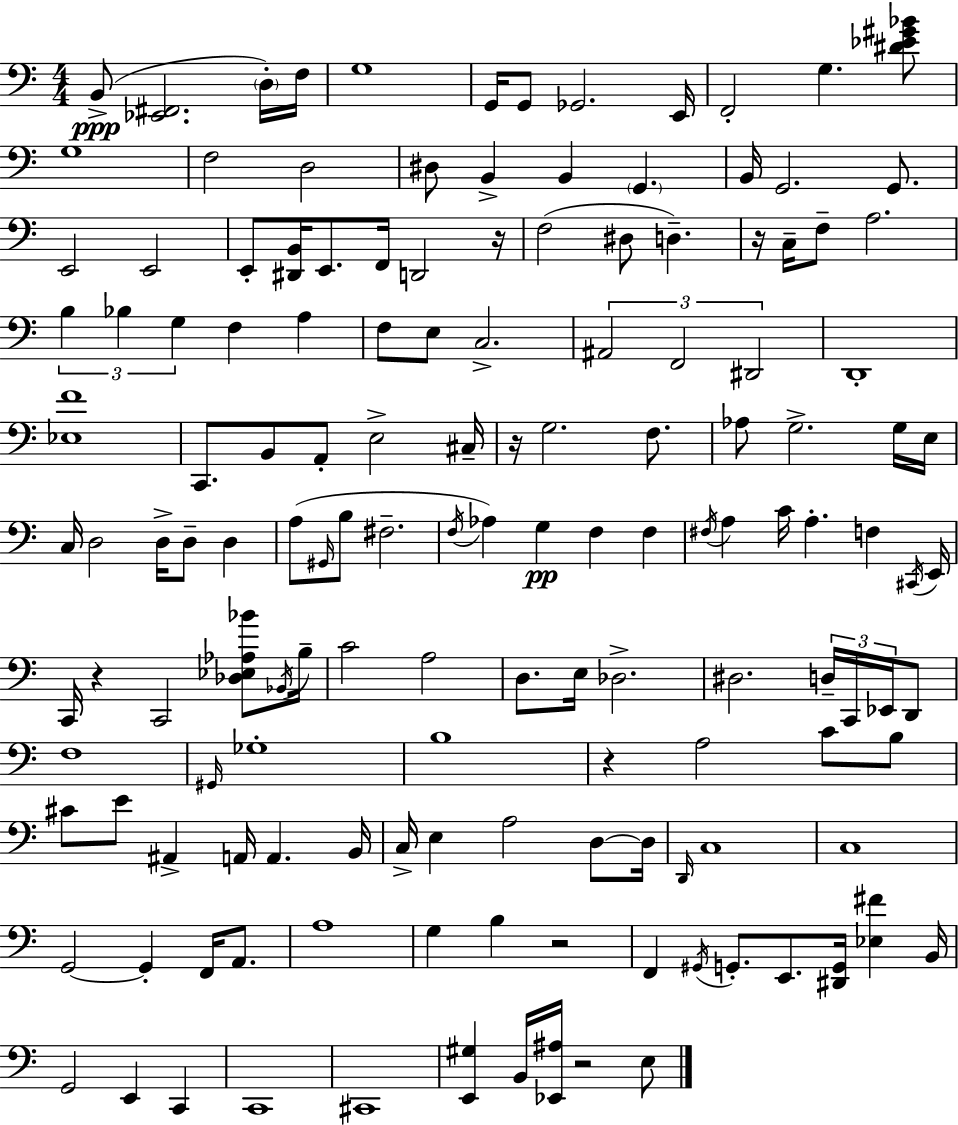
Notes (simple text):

B2/e [Eb2,F#2]/h. D3/s F3/s G3/w G2/s G2/e Gb2/h. E2/s F2/h G3/q. [D#4,Eb4,G#4,Bb4]/e G3/w F3/h D3/h D#3/e B2/q B2/q G2/q. B2/s G2/h. G2/e. E2/h E2/h E2/e [D#2,B2]/s E2/e. F2/s D2/h R/s F3/h D#3/e D3/q. R/s C3/s F3/e A3/h. 3(B3/q Bb3/q G3/q) F3/q A3/q F3/e E3/e C3/h. 3(A#2/h F2/h D#2/h) D2/w [Eb3,F4]/w C2/e. B2/e A2/e E3/h C#3/s R/s G3/h. F3/e. Ab3/e G3/h. G3/s E3/s C3/s D3/h D3/s D3/e D3/q A3/e {G#2/s} B3/e F#3/h. {F3/s} Ab3/q G3/q F3/q F3/q {F#3/s} A3/q C4/s A3/q. F3/q {C#2/s} E2/s C2/s R/q C2/h [Db3,Eb3,Ab3,Bb4]/e {Bb2/s} B3/s C4/h A3/h D3/e. E3/s Db3/h. D#3/h. 3(D3/s C2/s Eb2/s) D2/e F3/w {G#2/s} Gb3/w B3/w R/q A3/h C4/e B3/e C#4/e E4/e A#2/q A2/s A2/q. B2/s C3/s E3/q A3/h D3/e D3/s {D2/s} C3/w C3/w G2/h G2/q F2/s A2/e. A3/w G3/q B3/q R/h F2/q {G#2/s} G2/e. E2/e. [D#2,G2]/s [Eb3,F#4]/q B2/s G2/h E2/q C2/q C2/w C#2/w [E2,G#3]/q B2/s [Eb2,A#3]/s R/h E3/e